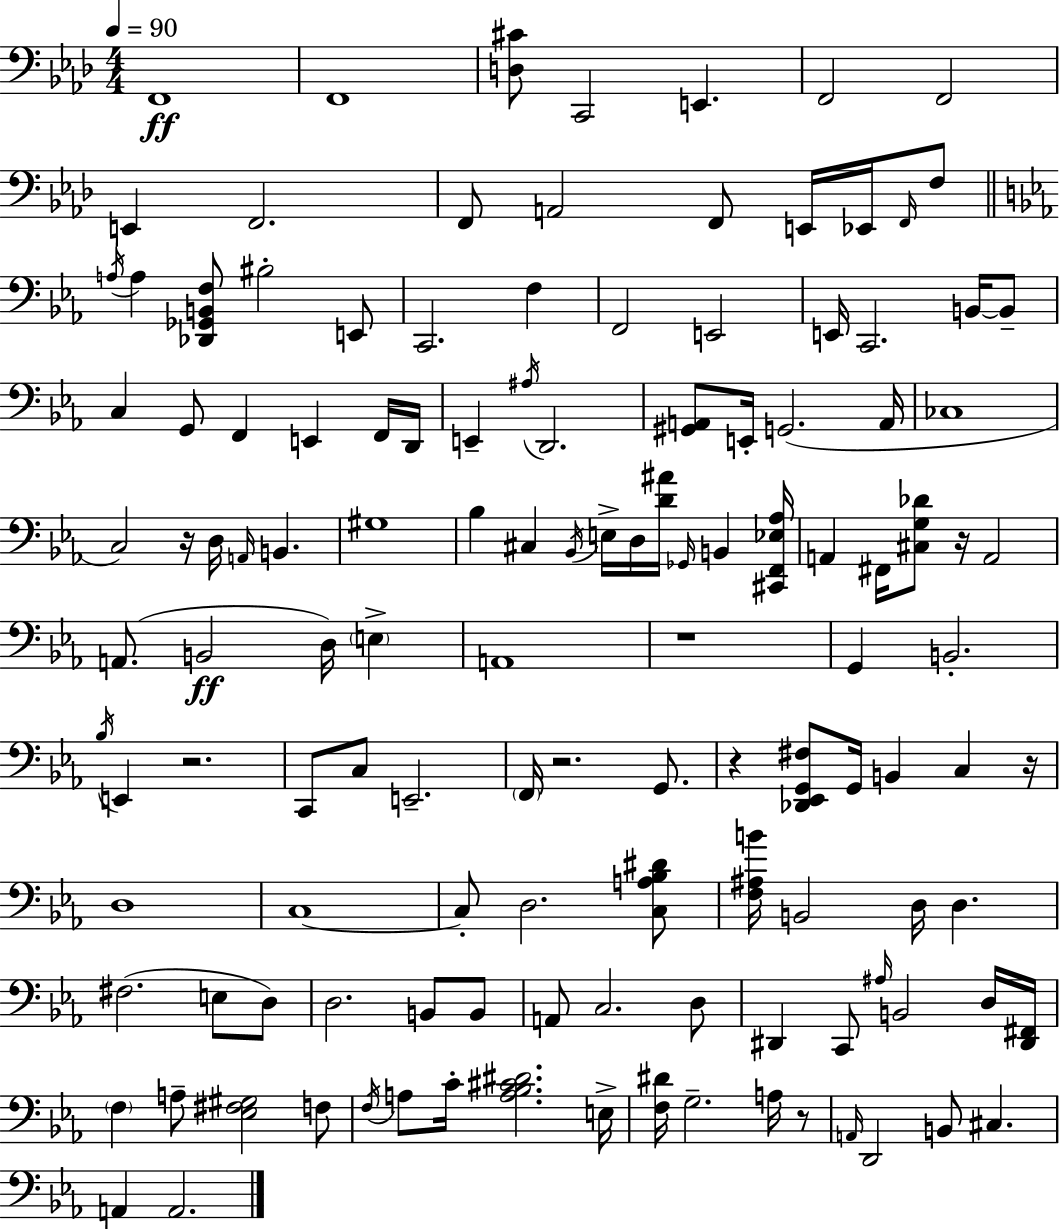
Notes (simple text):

F2/w F2/w [D3,C#4]/e C2/h E2/q. F2/h F2/h E2/q F2/h. F2/e A2/h F2/e E2/s Eb2/s {F2/s} F3/e {A3/s} A3/q [Db2,Gb2,B2,F3]/e B#3/h E2/e C2/h. F3/q F2/h E2/h E2/s C2/h. B2/s B2/e C3/q G2/e F2/q E2/q F2/s D2/s E2/q {A#3/s} D2/h. [G#2,A2]/e E2/s G2/h. A2/s Cb3/w C3/h R/s D3/s {A2/s} B2/q. G#3/w Bb3/q C#3/q {Bb2/s} E3/s D3/s [D4,A#4]/s {Gb2/s} B2/q [C#2,F2,Eb3,Ab3]/s A2/q F#2/s [C#3,G3,Db4]/e R/s A2/h A2/e. B2/h D3/s E3/q A2/w R/w G2/q B2/h. {Bb3/s} E2/q R/h. C2/e C3/e E2/h. F2/s R/h. G2/e. R/q [Db2,Eb2,G2,F#3]/e G2/s B2/q C3/q R/s D3/w C3/w C3/e D3/h. [C3,A3,Bb3,D#4]/e [F3,A#3,B4]/s B2/h D3/s D3/q. F#3/h. E3/e D3/e D3/h. B2/e B2/e A2/e C3/h. D3/e D#2/q C2/e {A#3/s} B2/h D3/s [D#2,F#2]/s F3/q A3/e [Eb3,F#3,G#3]/h F3/e {F3/s} A3/e C4/s [A3,Bb3,C#4,D#4]/h. E3/s [F3,D#4]/s G3/h. A3/s R/e {A2/s} D2/h B2/e C#3/q. A2/q A2/h.